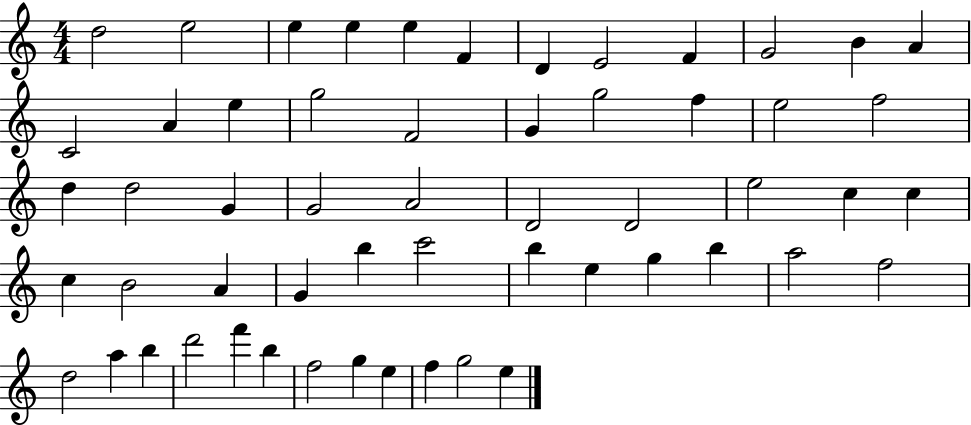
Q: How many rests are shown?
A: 0